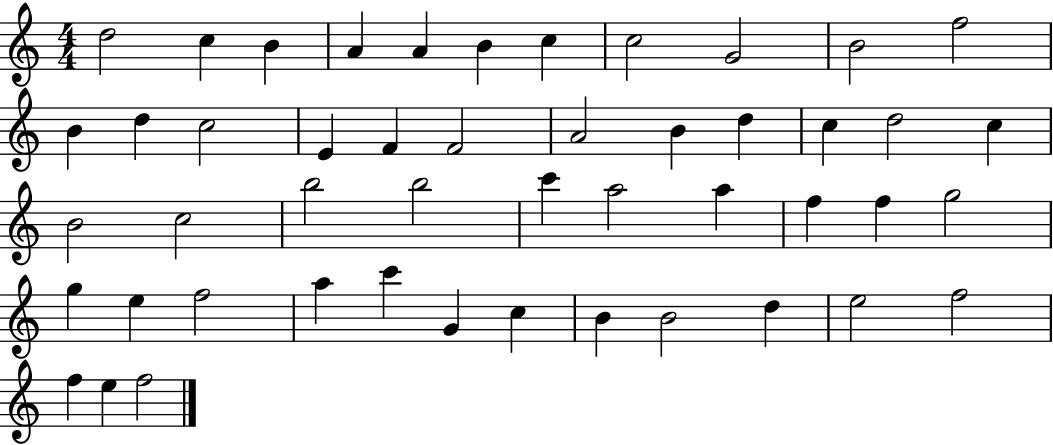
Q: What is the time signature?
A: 4/4